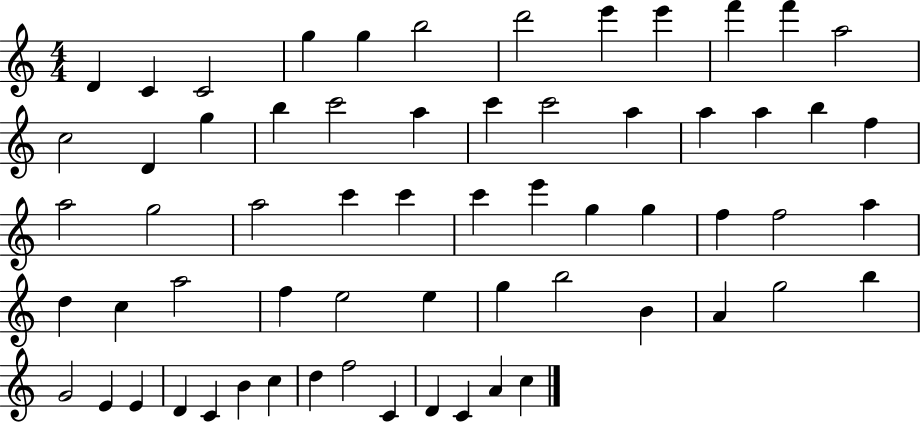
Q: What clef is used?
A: treble